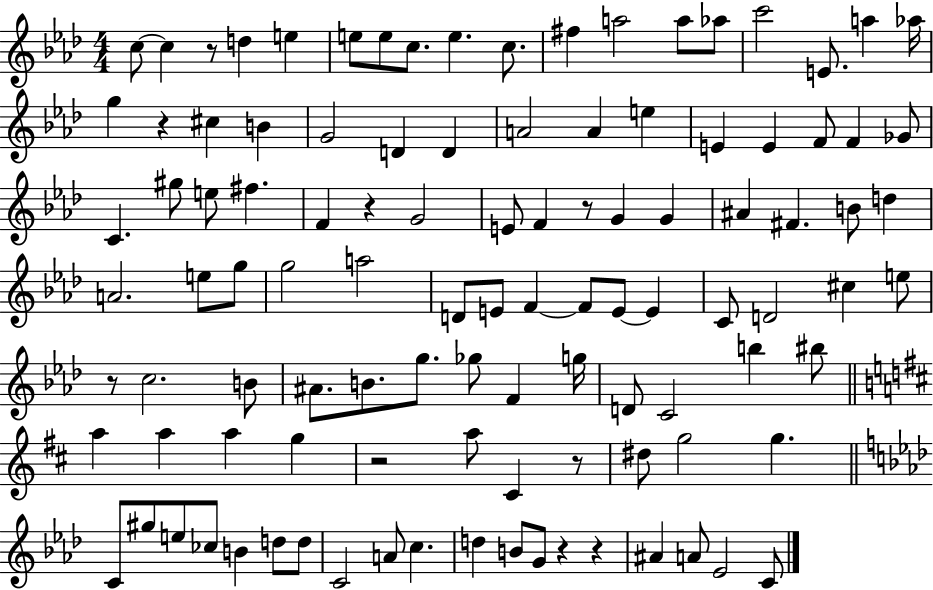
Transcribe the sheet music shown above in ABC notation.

X:1
T:
M:4/4
L:1/8
K:Ab
c- c2 z =d2 =e2 | =e =e c3/2 =e3 c3/2 | ^f2 =a4 =a _a | c'4 =E3/2 =a2 _a/2 |
g2 z2 ^c2 =B2 | G4 =D2 =D2 | =A4 =A2 =e2 | =E2 =E2 F F2 _G |
C3 ^g =e ^f3 | F2 z2 G4 | =E F2 z G2 G2 | ^A2 ^F3 =B =d2 |
=A6 =e g | g4 =a4 | =D =E F2- F =E- =E2 | C =D4 ^c2 =e |
z c6 =B | ^A3/2 =B3/2 g3/2 _g F2 =g/2 | =D C4 =b2 ^b ||
K:Bm
a2 a2 a2 g2 | z4 a C2 z | ^d g4 g3 ||
K:Ab
C ^g =e _c =B2 =d =d | C4 =A c3 | =d2 =B G z2 z2 | ^A2 =A E4 C |]